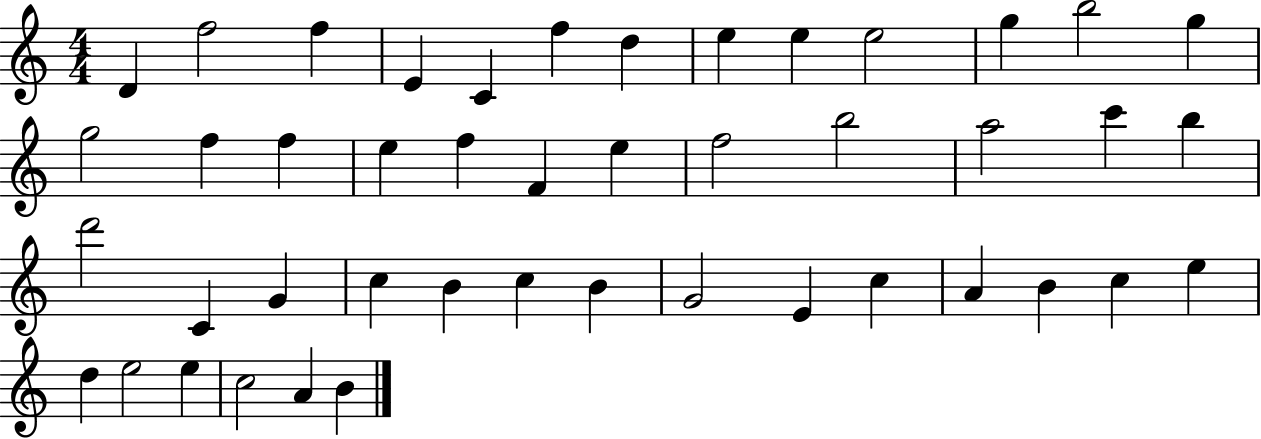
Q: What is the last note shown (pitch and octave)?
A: B4